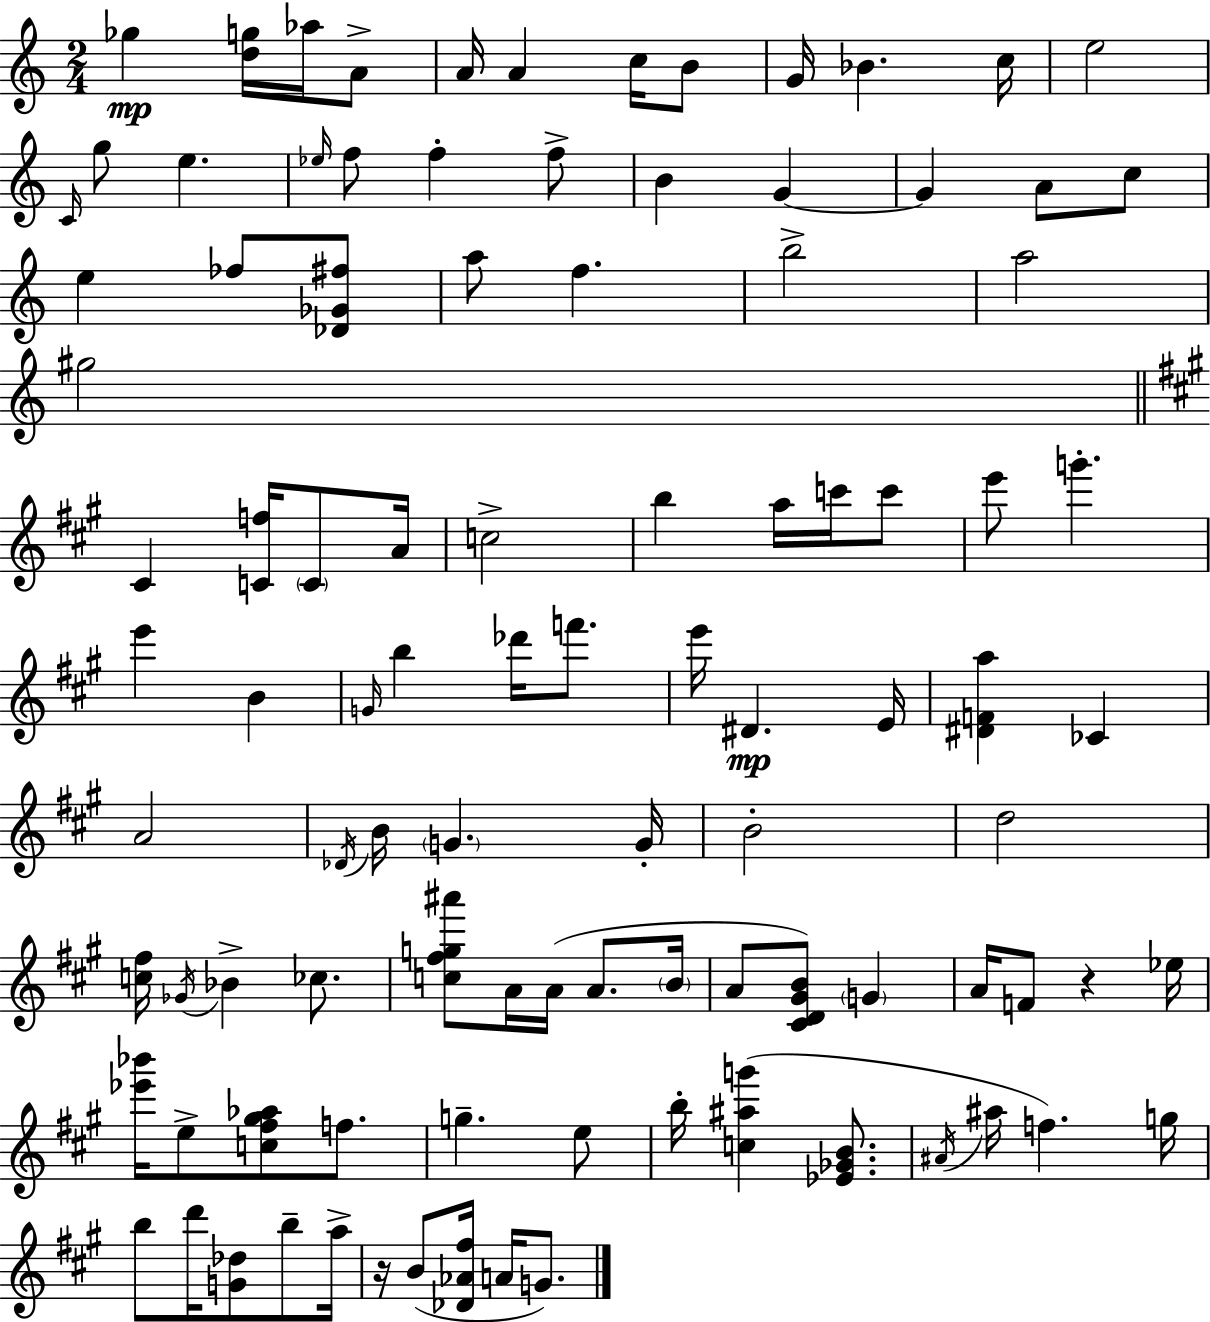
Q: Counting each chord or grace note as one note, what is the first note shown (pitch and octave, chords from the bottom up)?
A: Gb5